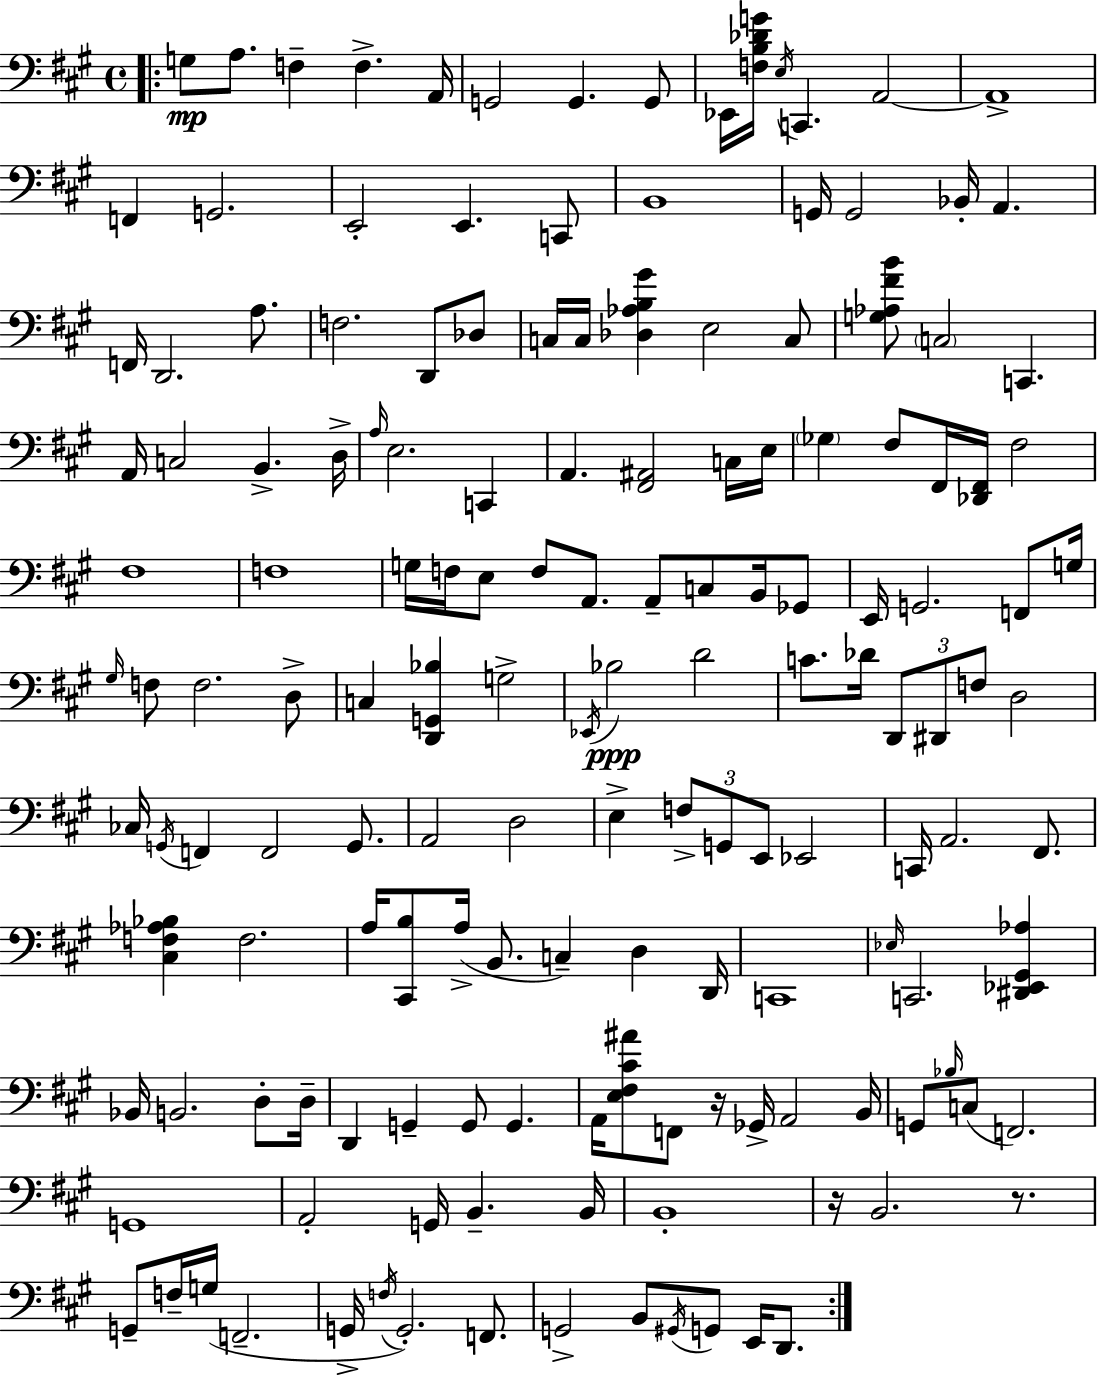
{
  \clef bass
  \time 4/4
  \defaultTimeSignature
  \key a \major
  \repeat volta 2 { \bar ".|:" g8\mp a8. f4-- f4.-> a,16 | g,2 g,4. g,8 | ees,16 <f b des' g'>16 \acciaccatura { e16 } c,4. a,2~ | a,1-> | \break f,4 g,2. | e,2-. e,4. c,8 | b,1 | g,16 g,2 bes,16-. a,4. | \break f,16 d,2. a8. | f2. d,8 des8 | c16 c16 <des aes b gis'>4 e2 c8 | <g aes fis' b'>8 \parenthesize c2 c,4. | \break a,16 c2 b,4.-> d16-> | \grace { a16 } e2. c,4 | a,4. <fis, ais,>2 c16 e16 | \parenthesize ges4 fis8 fis,16 <des, fis,>16 fis2 | \break fis1 | f1 | g16 f16 e8 f8 a,8. a,8-- c8 b,16 ges,8 | e,16 g,2. f,8 g16 | \break \grace { gis16 } f8 f2. d8-> | c4 <d, g, bes>4 g2-> | \acciaccatura { ees,16 } bes2\ppp d'2 | c'8. des'16 \tuplet 3/2 { d,8 dis,8 f8 } d2 | \break ces16 \acciaccatura { g,16 } f,4 f,2 g,8. | a,2 d2 | e4-> \tuplet 3/2 { f8-> g,8 e,8 } ees,2 | c,16 a,2. fis,8. | \break <cis f aes bes>4 f2. | a16 <cis, b>8 a16->( b,8. c4--) d4 d,16 | c,1 | \grace { ees16 } c,2. <dis, ees, gis, aes>4 | \break bes,16 b,2. d8-. d16-- | d,4 g,4-- g,8 g,4. | a,16 <e fis cis' ais'>8 f,8 r16 ges,16-> a,2 b,16 | g,8 \grace { bes16 }( c8 f,2.) | \break g,1 | a,2-. g,16 b,4.-- b,16 | b,1-. | r16 b,2. r8. | \break g,8-- f16-- g16( f,2.-- | g,16-> \acciaccatura { f16 }) g,2.-. f,8. | g,2-> b,8 \acciaccatura { gis,16 } g,8 e,16 d,8. | }
}